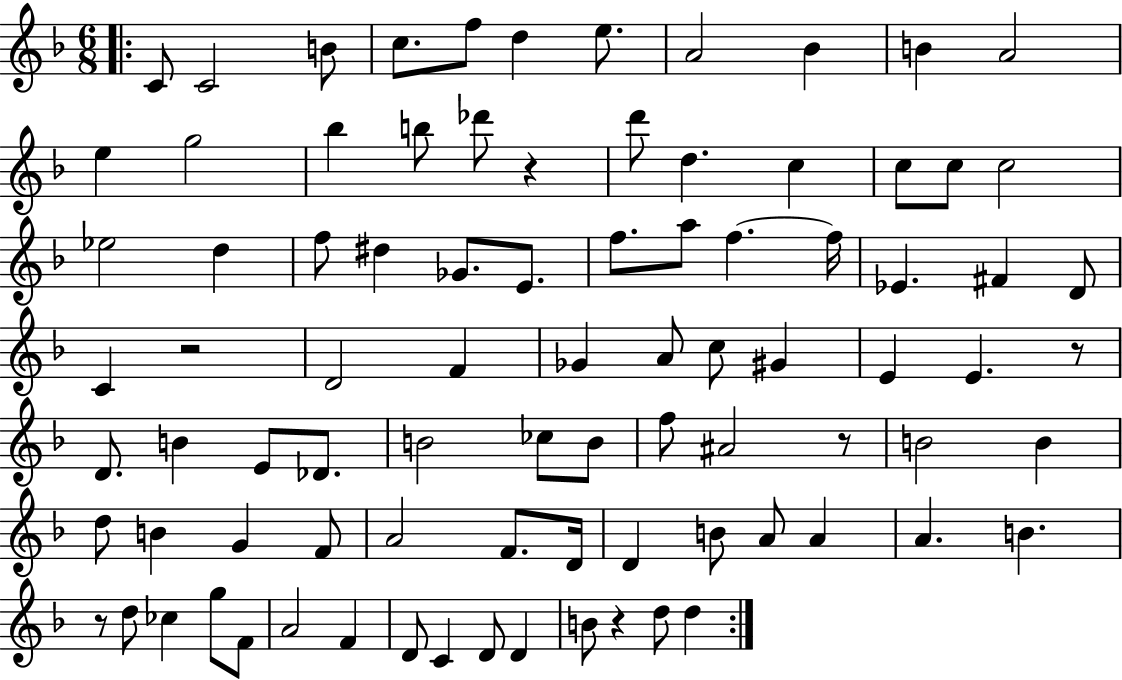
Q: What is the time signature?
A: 6/8